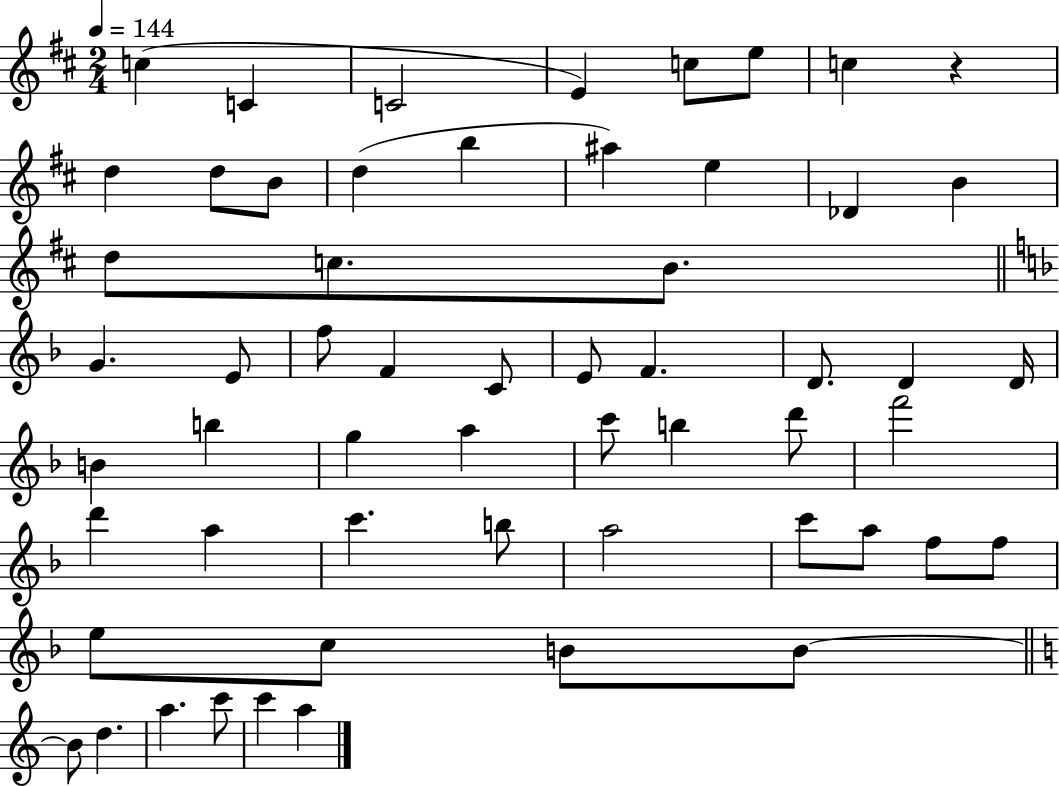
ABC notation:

X:1
T:
M:2/4
L:1/8
Q:1/4=144
K:D
(=c2 =C2 | =C4 | E2) =c e | =c2 z2 |
d2 d B | (d2 b2 | ^a2) e2 | _D2 B2 |
d =c3/2 B3/2 ||
K:Dm
G3 E | f F2 C | E F3 | D3/2 D2 D/2 |
=B2 =b2 | g2 a2 | c' =b2 d' | f'4 |
d'2 a2 | c'3 =b | a4 | c' a f f |
e c =B =B- ||
K:C
B d3 | a3 c' | c'2 a2 |]